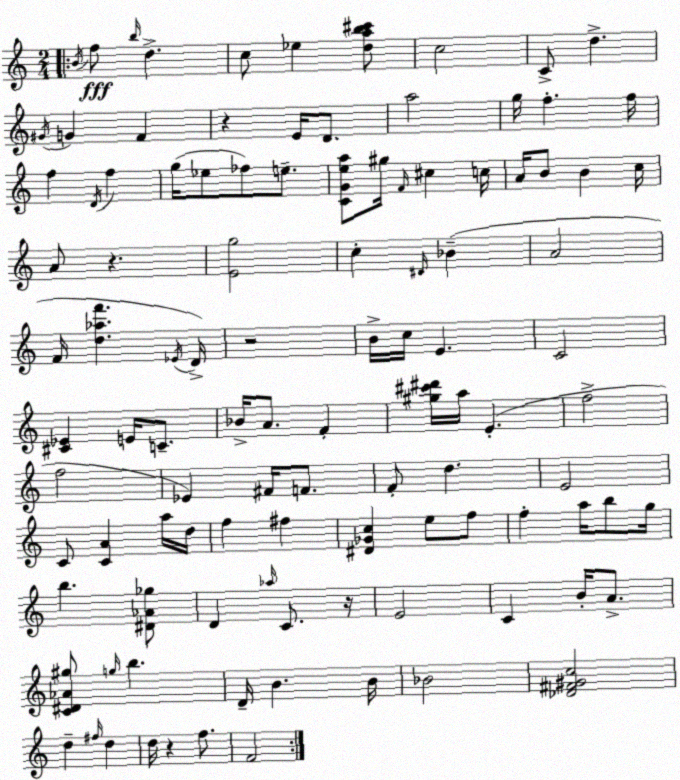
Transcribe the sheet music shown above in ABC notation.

X:1
T:
M:2/4
L:1/8
K:Am
|: {/B/2} !fff!f {b/2} !accent!d3 | c _e2 [dab^c'] | c4 | !accent!C !accent!d3 |
{/^G/2} =G2 F2 | z2 E/2 D3/2 | a4 | g/2 .f3 f/2 |
f2 {/D/2} f2 | (g/2 _e _f) !tenuto!=e3/2 | [CGea] ^g/2 {F/2} ^c2 =c/2 | A/2 B B2 c/2 |
A z3 | [Eg]4 | .c2 {^D/2} (!tenuto!_B2 | A4 |
F/2 [d_af']3 {/_E/2} !accent!D/2) | z4 | !accent!B/2 c/2 E3 | C4 |
[^C_E]2 =E/2 !tenuto!=C3/2 | !accent!_B/2 A3/2 .F2 | [^g^c'^d']/2 a/2 (.E3 | !accent!f4 |
f4 | _E2) ^F/2 =F3/2 | .F d3 | E4 |
C [CA]2 a/2 d/2 | f2 ^f2 | [^D_Gc]2 e f | .f2 a/2 b g/2 |
b3 [^D_A_g] | D2 {_a/2} C3/2 z/2 | E4 | C2 .B/2 !accent!A3/2 |
[C^D_A^g] {=g/2} b3 | !tenuto!D/2 B3 B/2 | _B4 | [_D^F^Gc]4 |
!tenuto!d2 {^f/2} d2 | d/2 z2 f3/2 | F4 :|